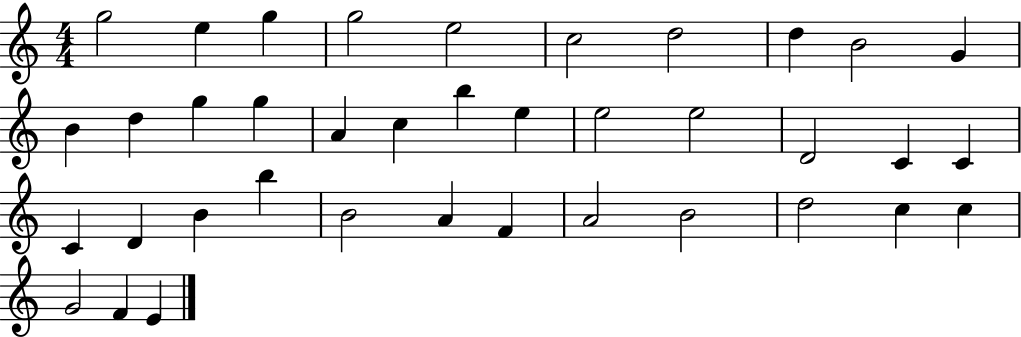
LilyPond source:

{
  \clef treble
  \numericTimeSignature
  \time 4/4
  \key c \major
  g''2 e''4 g''4 | g''2 e''2 | c''2 d''2 | d''4 b'2 g'4 | \break b'4 d''4 g''4 g''4 | a'4 c''4 b''4 e''4 | e''2 e''2 | d'2 c'4 c'4 | \break c'4 d'4 b'4 b''4 | b'2 a'4 f'4 | a'2 b'2 | d''2 c''4 c''4 | \break g'2 f'4 e'4 | \bar "|."
}